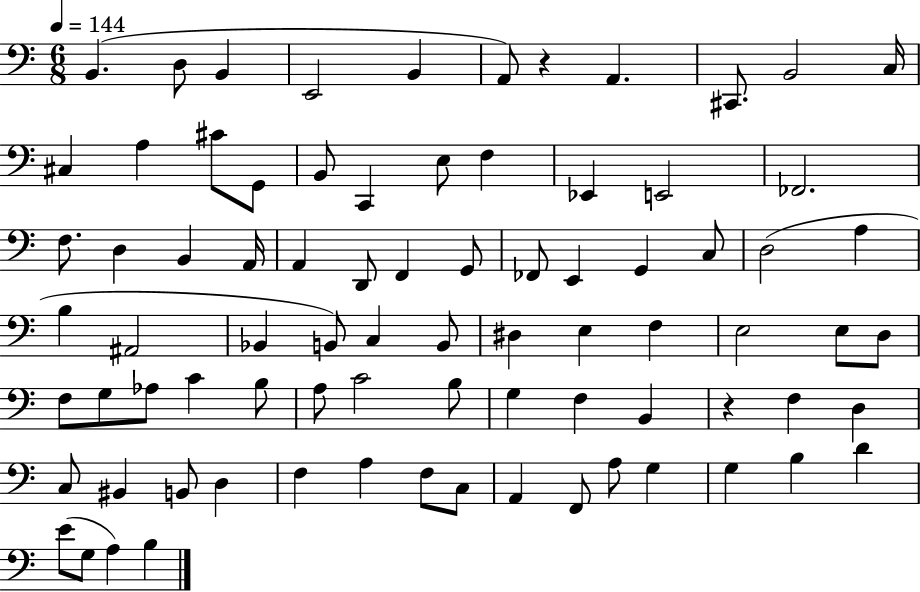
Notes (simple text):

B2/q. D3/e B2/q E2/h B2/q A2/e R/q A2/q. C#2/e. B2/h C3/s C#3/q A3/q C#4/e G2/e B2/e C2/q E3/e F3/q Eb2/q E2/h Fb2/h. F3/e. D3/q B2/q A2/s A2/q D2/e F2/q G2/e Fb2/e E2/q G2/q C3/e D3/h A3/q B3/q A#2/h Bb2/q B2/e C3/q B2/e D#3/q E3/q F3/q E3/h E3/e D3/e F3/e G3/e Ab3/e C4/q B3/e A3/e C4/h B3/e G3/q F3/q B2/q R/q F3/q D3/q C3/e B#2/q B2/e D3/q F3/q A3/q F3/e C3/e A2/q F2/e A3/e G3/q G3/q B3/q D4/q E4/e G3/e A3/q B3/q